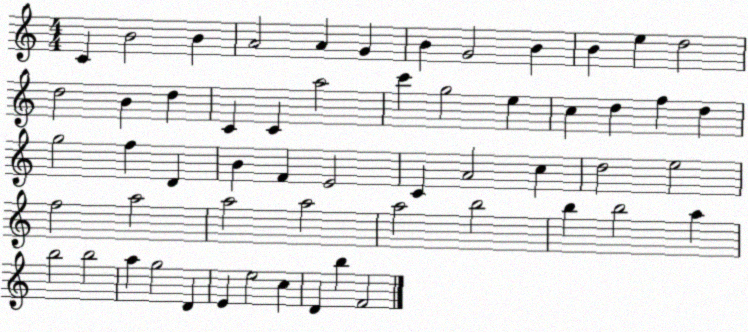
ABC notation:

X:1
T:
M:4/4
L:1/8
K:C
C2 B4 B2 | A4 A2 G2 | B2 G4 B2 | B2 e2 d4 |
d4 B2 d2 | C2 C2 a4 | c'2 g4 e2 | c2 d2 f2 d2 |
g4 f2 D2 | B2 F2 E4 | C2 A4 c2 | d4 e4 |
f4 a4 | a4 a4 | a4 b4 | b2 b4 a2 |
b4 b4 | a2 g4 D2 | E2 e4 c2 | D2 b2 F4 |]